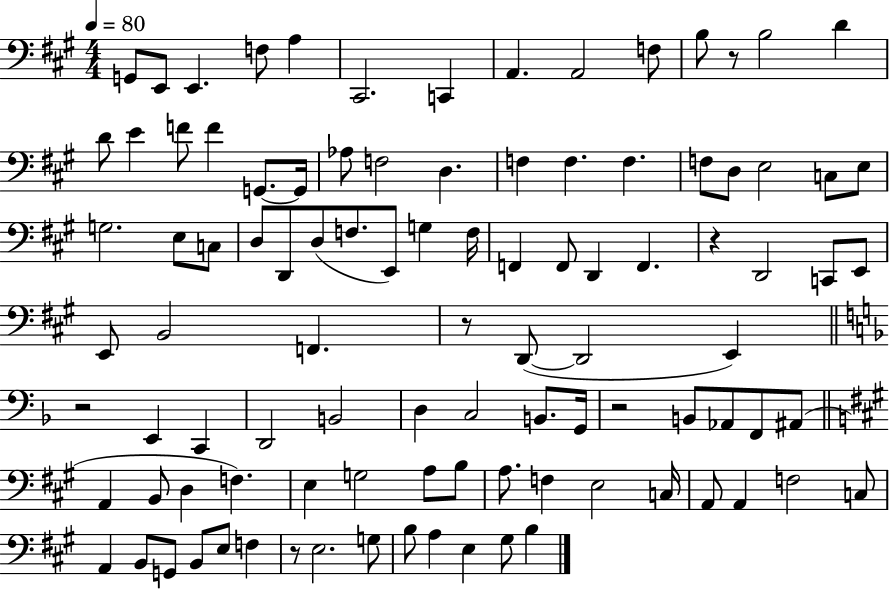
X:1
T:
M:4/4
L:1/8
Q:1/4=80
K:A clef=bass
=G,, E,, E,,3 =F, A,2 | C,,6 =C,,2 | A,,3 A,,4 =F, | B, z B,4 D2 |
D E2 =F =F2 =G,,3/2- =G,,/2 | _A, =F,4 D,3 | =F,2 =F,3 =F,3 | =F, D, E,4 =C, E, |
=G,6 E, =C, | D, D,, (D, =F,3/2 E,,) =G,2 =F,/2 | =F,,2 =F,, D,,2 =F,,3 | z2 D,,4 =C,, E,, |
E,, B,,4 =F,,3 | z (D,,- D,,4 E,,2) ||
K:F clef=bass
z4 E,,2 C,,2 | D,,4 =B,,4 | D,2 C,4 =B,,3/2 G,,/2 | z4 =B,, _A,, F,, (^A,, ||
K:A clef=bass
A,,2 B,, D,2 =F,3) | E,2 =G,4 A, B, | A,3/2 =F,2 E,4 =C,/2 | A,, A,,2 =F,4 =C, |
A,,2 B,, =G,, B,, E, =F,2 | z E,6 =G, | B, A,2 E,2 G, B,2 |]